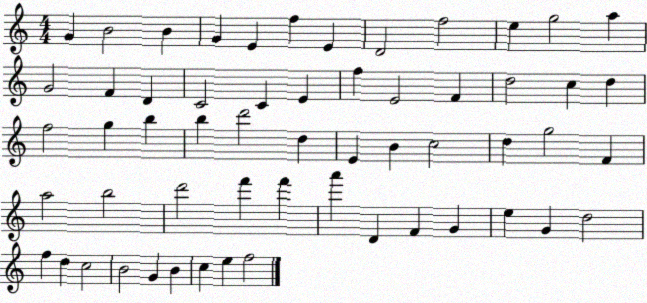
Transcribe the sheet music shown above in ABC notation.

X:1
T:
M:4/4
L:1/8
K:C
G2 B4 B2 | G2 E2 f2 E2 | D4 f4 | e2 g4 a2 |
G4 F2 D2 | C4 C2 E2 | f2 E4 F2 | d4 c2 d2 |
f4 g2 b2 | b2 d'4 d2 | E2 B2 c4 | d2 g4 F2 |
a4 b4 | d'4 f'2 f'2 | a'2 D2 F2 G2 | e2 G2 d4 |
f2 d2 c4 | B4 G2 B2 | c2 e2 f4 |]